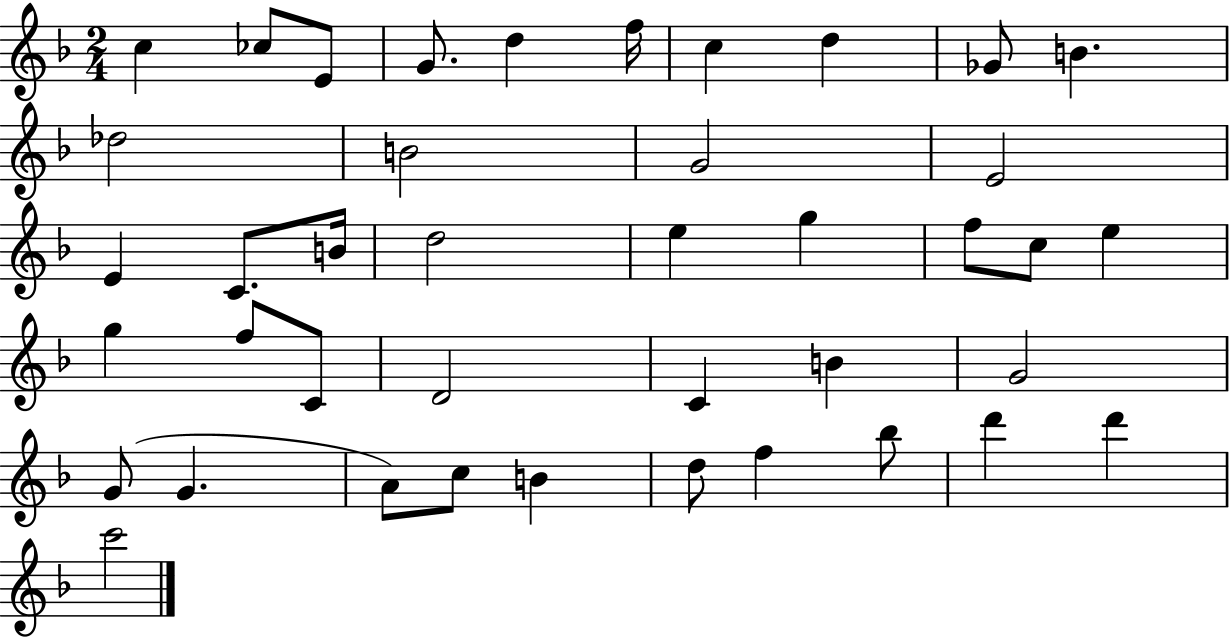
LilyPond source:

{
  \clef treble
  \numericTimeSignature
  \time 2/4
  \key f \major
  c''4 ces''8 e'8 | g'8. d''4 f''16 | c''4 d''4 | ges'8 b'4. | \break des''2 | b'2 | g'2 | e'2 | \break e'4 c'8. b'16 | d''2 | e''4 g''4 | f''8 c''8 e''4 | \break g''4 f''8 c'8 | d'2 | c'4 b'4 | g'2 | \break g'8( g'4. | a'8) c''8 b'4 | d''8 f''4 bes''8 | d'''4 d'''4 | \break c'''2 | \bar "|."
}